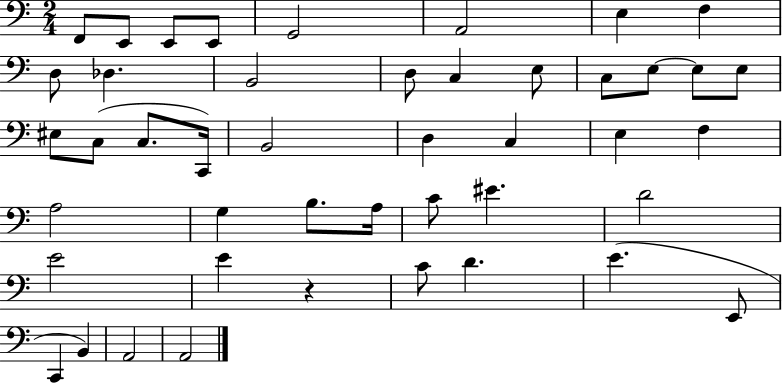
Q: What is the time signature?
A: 2/4